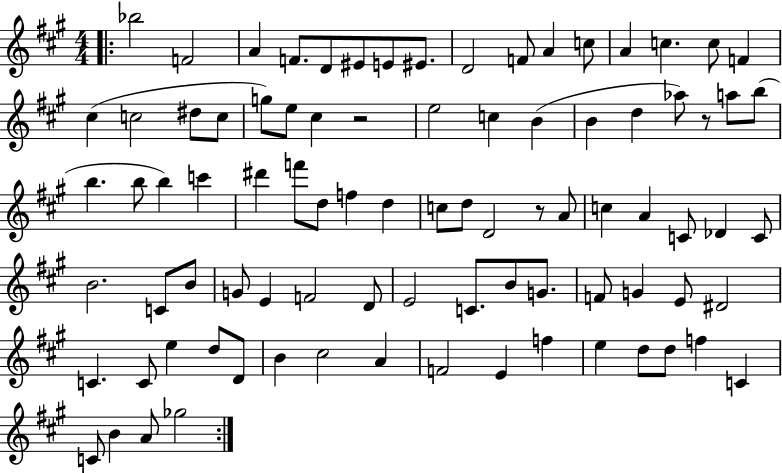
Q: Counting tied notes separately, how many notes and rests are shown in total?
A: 87